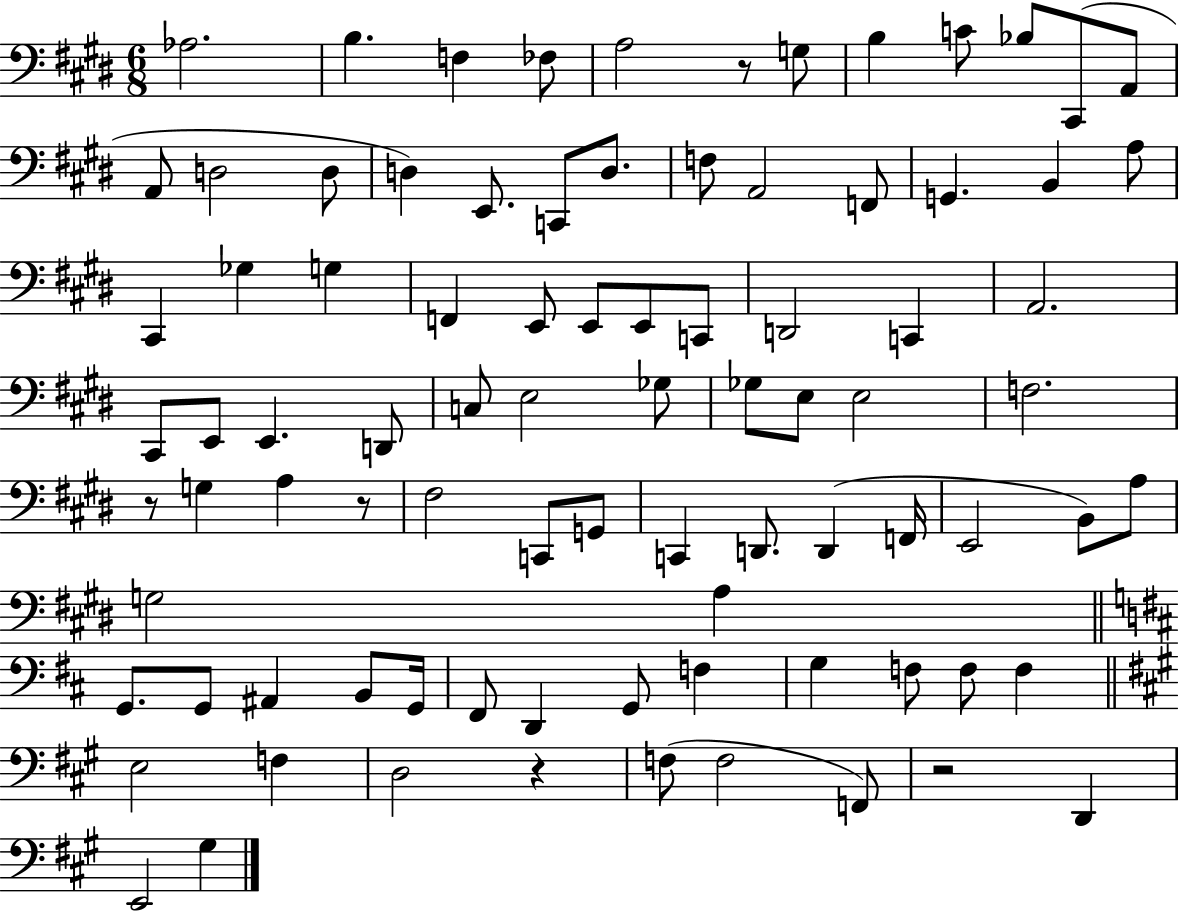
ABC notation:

X:1
T:
M:6/8
L:1/8
K:E clef=bass
_A,6 | B,3 =F,2 _F, | A,4 z =G, | B,2 =C _B, (^C,, A,, |
A,, =D,4 =D, | =D,2) E,,3/2 =C,, =D,3/2 | =F, A,,4 =F,, | =G,,3 B,,2 A, |
C,,2 _G,2 =G,2 | =F,,2 E,, E,, E,, =C,, | =D,,4 =C,,2 | A,,6 |
C,, E,, E,,3 =D,, | =C, E,4 _G, | _G, E, E,4 | =F,6 |
z =G,2 A,2 z | F,4 =C,, =G,, | =C,,2 =D,,3/2 (=D,,2 =F,,/2 | E,,4 B,,) A, |
=G,4 A,2 ||
K:D clef=bass
G,,3/2 G,, ^A,,2 B,, G,,/2 | F,, D,,2 G,, =F,2 | G,2 =F, =F, =F,2 ||
K:A clef=bass
E,4 =F,2 | D,4 z2 | (=F, =F,4 =F,,) | z4 D,,2 |
E,,4 G,2 |]